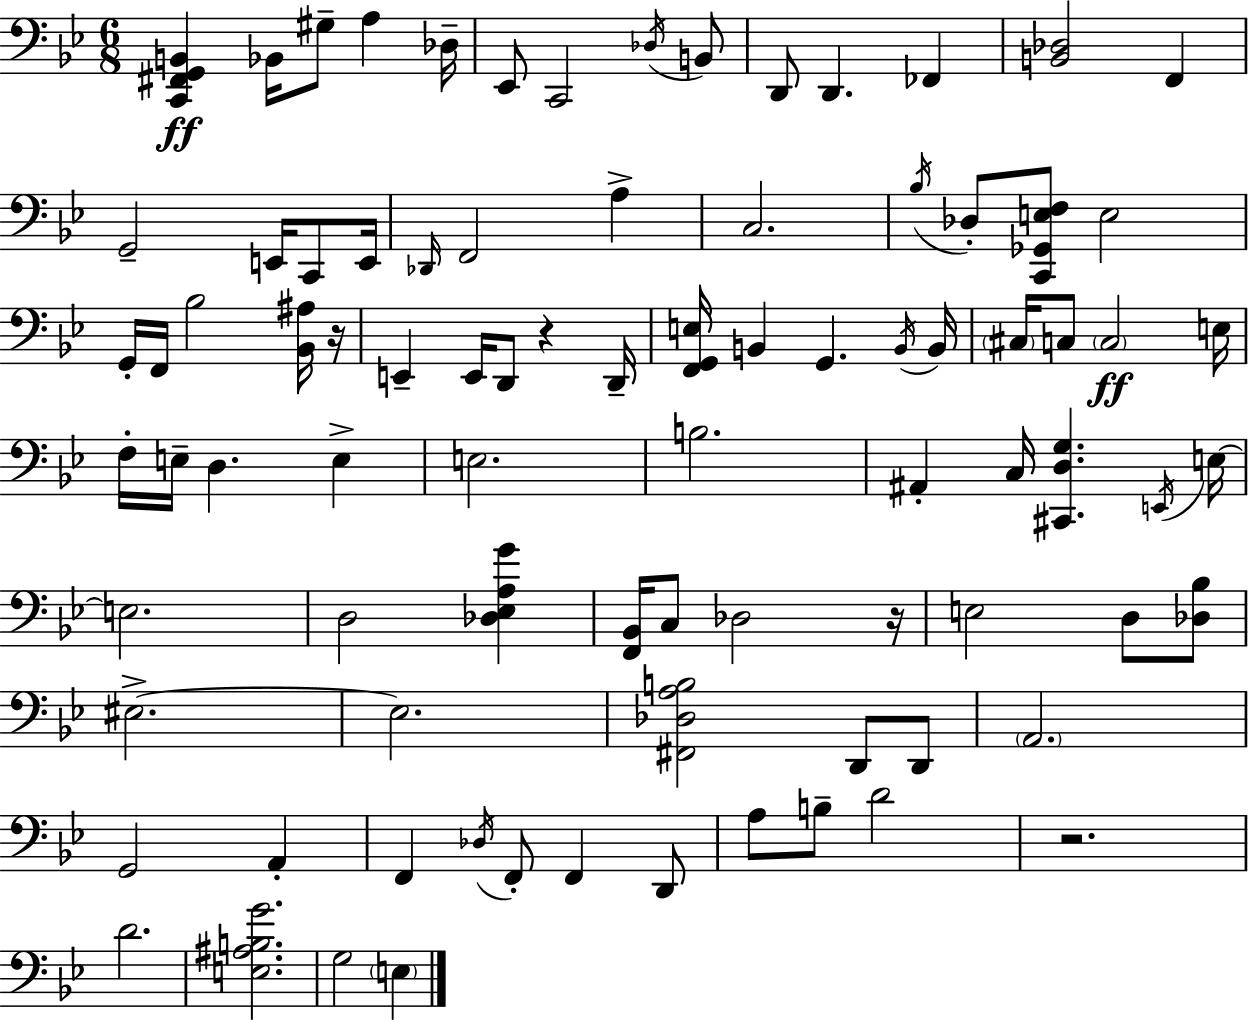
[C2,F#2,G2,B2]/q Bb2/s G#3/e A3/q Db3/s Eb2/e C2/h {Db3/s} B2/e D2/e D2/q. Fb2/q [B2,Db3]/h F2/q G2/h E2/s C2/e E2/s {Db2/s} F2/h A3/q C3/h. {Bb3/s} Db3/e [C2,Gb2,E3,F3]/e E3/h G2/s F2/s Bb3/h [Bb2,A#3]/s R/s E2/q E2/s D2/e R/q D2/s [F2,G2,E3]/s B2/q G2/q. {B2/s} B2/s C#3/s C3/e C3/h E3/s F3/s E3/s D3/q. E3/q E3/h. B3/h. A#2/q C3/s [C#2,D3,G3]/q. {E2/s} E3/s E3/h. D3/h [Db3,Eb3,A3,G4]/q [F2,Bb2]/s C3/e Db3/h R/s E3/h D3/e [Db3,Bb3]/e E#3/h. E#3/h. [F#2,Db3,A3,B3]/h D2/e D2/e A2/h. G2/h A2/q F2/q {Db3/s} F2/e F2/q D2/e A3/e B3/e D4/h R/h. D4/h. [E3,A#3,B3,G4]/h. G3/h E3/q